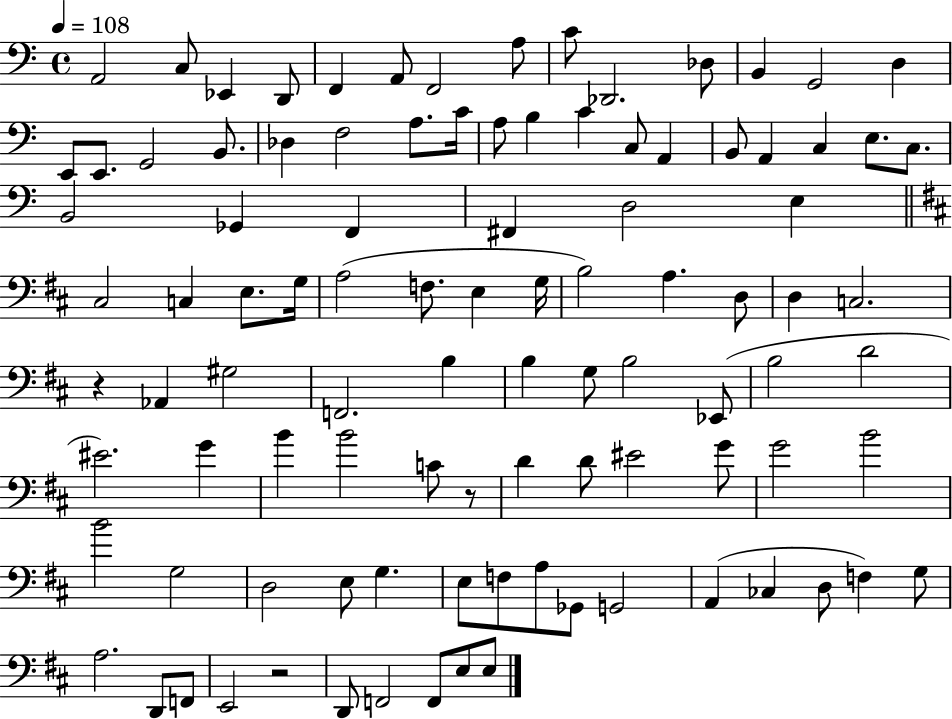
{
  \clef bass
  \time 4/4
  \defaultTimeSignature
  \key c \major
  \tempo 4 = 108
  a,2 c8 ees,4 d,8 | f,4 a,8 f,2 a8 | c'8 des,2. des8 | b,4 g,2 d4 | \break e,8 e,8. g,2 b,8. | des4 f2 a8. c'16 | a8 b4 c'4 c8 a,4 | b,8 a,4 c4 e8. c8. | \break b,2 ges,4 f,4 | fis,4 d2 e4 | \bar "||" \break \key b \minor cis2 c4 e8. g16 | a2( f8. e4 g16 | b2) a4. d8 | d4 c2. | \break r4 aes,4 gis2 | f,2. b4 | b4 g8 b2 ees,8( | b2 d'2 | \break eis'2.) g'4 | b'4 b'2 c'8 r8 | d'4 d'8 eis'2 g'8 | g'2 b'2 | \break b'2 g2 | d2 e8 g4. | e8 f8 a8 ges,8 g,2 | a,4( ces4 d8 f4) g8 | \break a2. d,8 f,8 | e,2 r2 | d,8 f,2 f,8 e8 e8 | \bar "|."
}